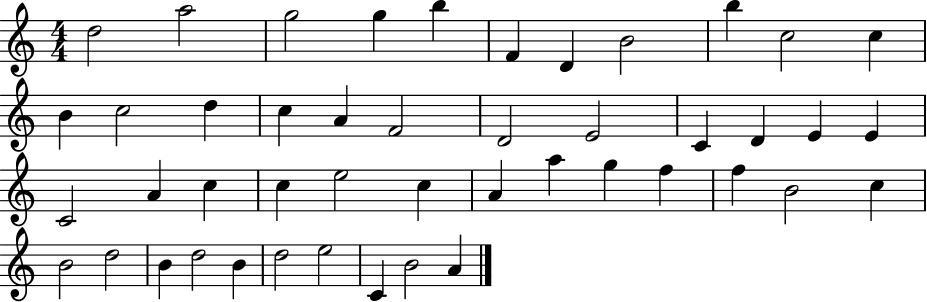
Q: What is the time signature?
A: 4/4